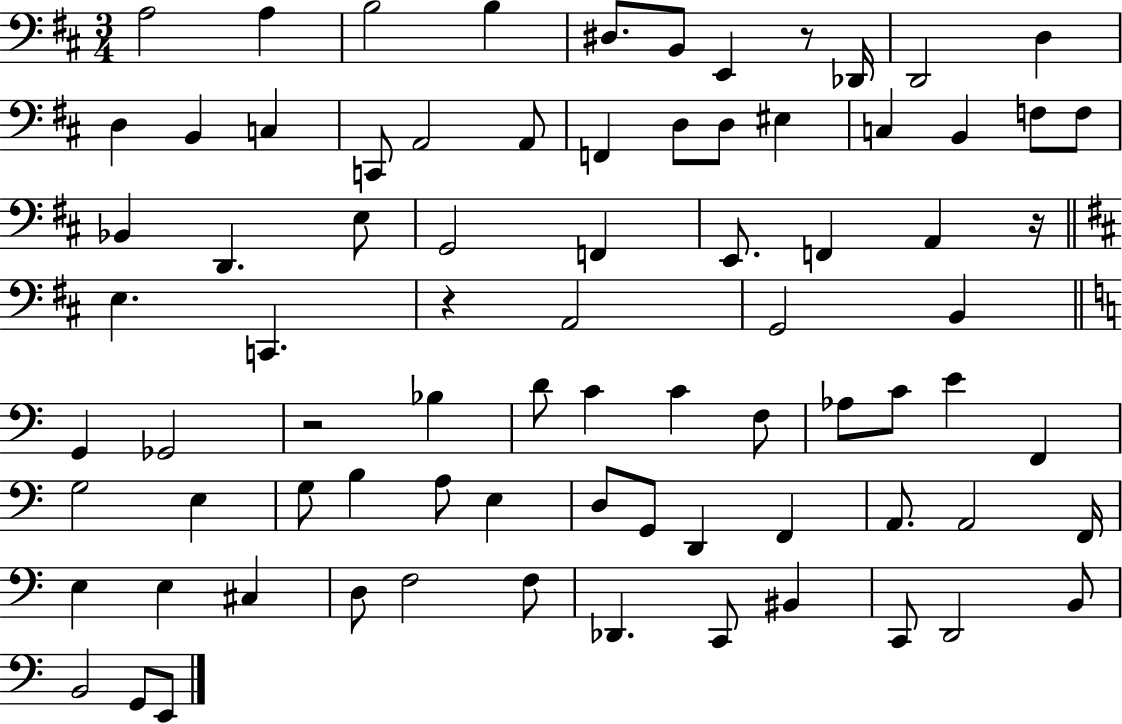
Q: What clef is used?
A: bass